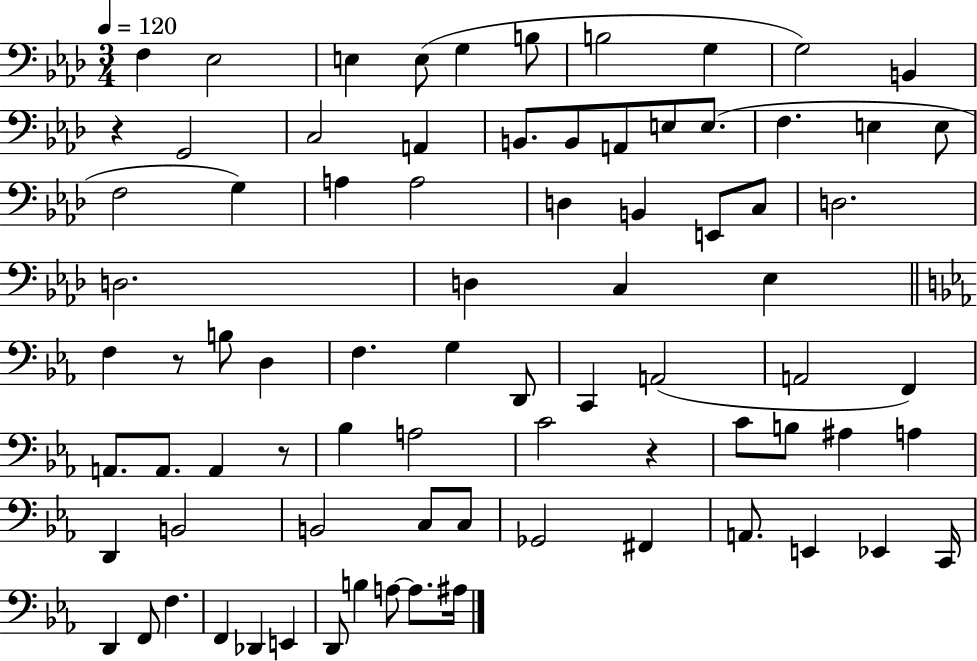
F3/q Eb3/h E3/q E3/e G3/q B3/e B3/h G3/q G3/h B2/q R/q G2/h C3/h A2/q B2/e. B2/e A2/e E3/e E3/e. F3/q. E3/q E3/e F3/h G3/q A3/q A3/h D3/q B2/q E2/e C3/e D3/h. D3/h. D3/q C3/q Eb3/q F3/q R/e B3/e D3/q F3/q. G3/q D2/e C2/q A2/h A2/h F2/q A2/e. A2/e. A2/q R/e Bb3/q A3/h C4/h R/q C4/e B3/e A#3/q A3/q D2/q B2/h B2/h C3/e C3/e Gb2/h F#2/q A2/e. E2/q Eb2/q C2/s D2/q F2/e F3/q. F2/q Db2/q E2/q D2/e B3/q A3/e A3/e. A#3/s